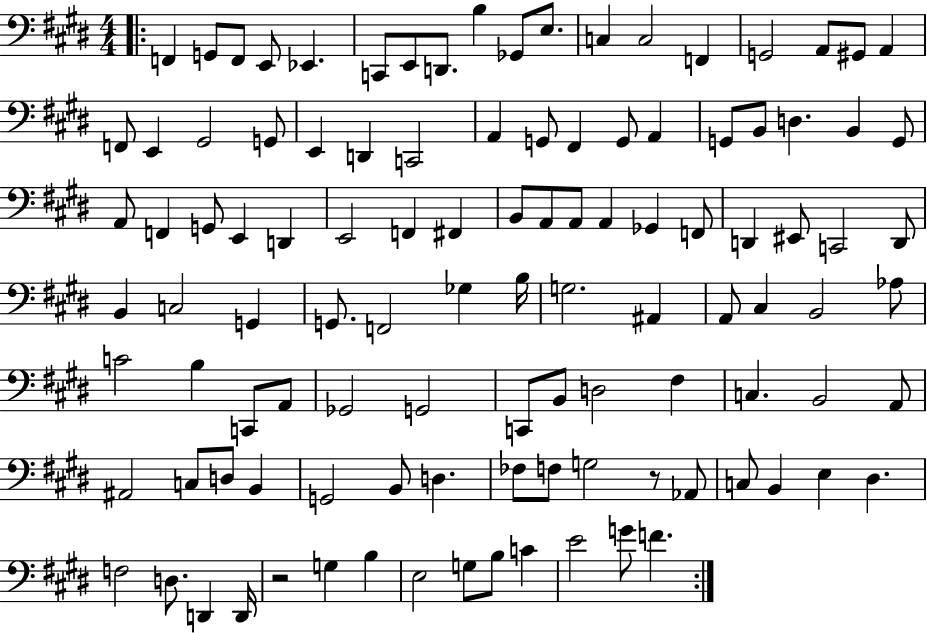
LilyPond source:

{
  \clef bass
  \numericTimeSignature
  \time 4/4
  \key e \major
  \repeat volta 2 { \bar ".|:" f,4 g,8 f,8 e,8 ees,4. | c,8 e,8 d,8. b4 ges,8 e8. | c4 c2 f,4 | g,2 a,8 gis,8 a,4 | \break f,8 e,4 gis,2 g,8 | e,4 d,4 c,2 | a,4 g,8 fis,4 g,8 a,4 | g,8 b,8 d4. b,4 g,8 | \break a,8 f,4 g,8 e,4 d,4 | e,2 f,4 fis,4 | b,8 a,8 a,8 a,4 ges,4 f,8 | d,4 eis,8 c,2 d,8 | \break b,4 c2 g,4 | g,8. f,2 ges4 b16 | g2. ais,4 | a,8 cis4 b,2 aes8 | \break c'2 b4 c,8 a,8 | ges,2 g,2 | c,8 b,8 d2 fis4 | c4. b,2 a,8 | \break ais,2 c8 d8 b,4 | g,2 b,8 d4. | fes8 f8 g2 r8 aes,8 | c8 b,4 e4 dis4. | \break f2 d8. d,4 d,16 | r2 g4 b4 | e2 g8 b8 c'4 | e'2 g'8 f'4. | \break }
}